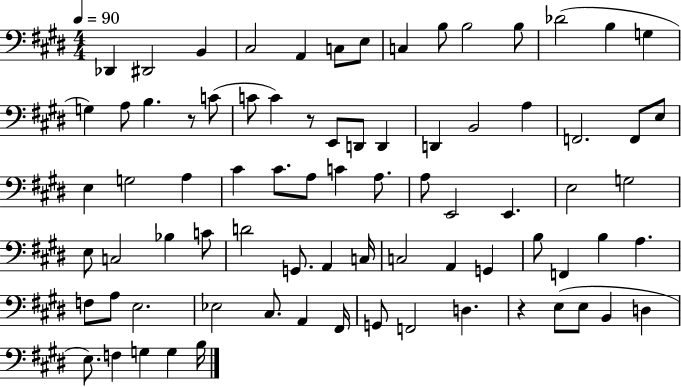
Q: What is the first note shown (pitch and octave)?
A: Db2